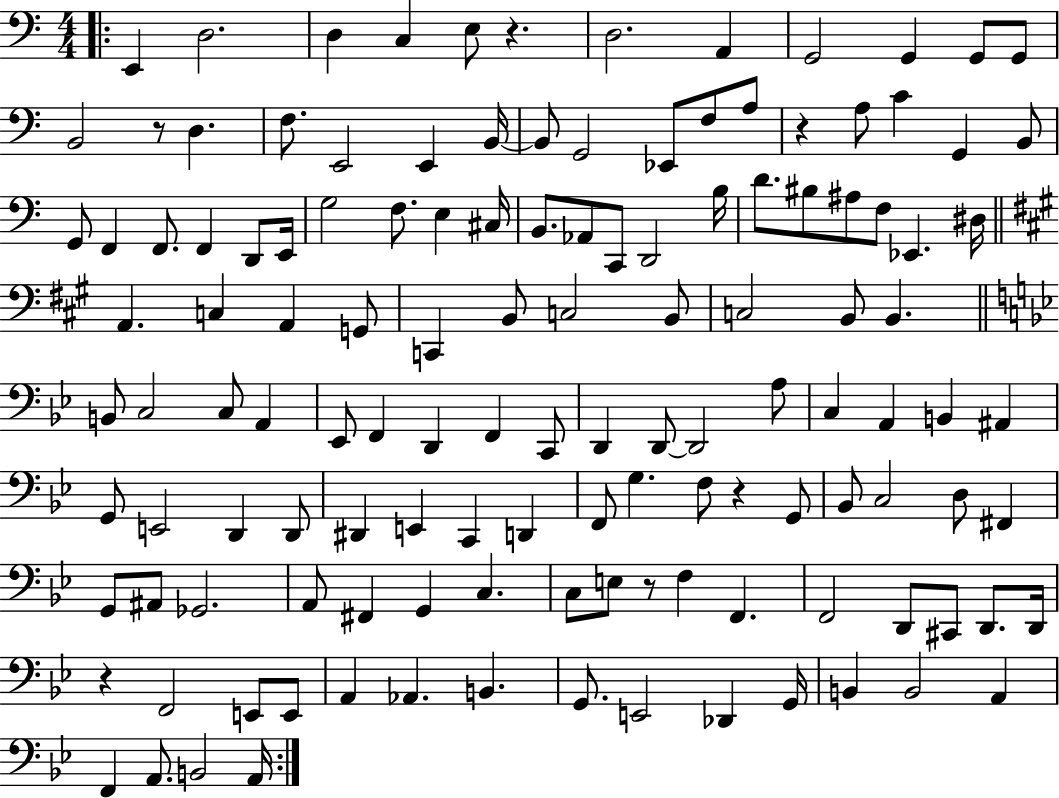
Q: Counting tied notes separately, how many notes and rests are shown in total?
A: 130